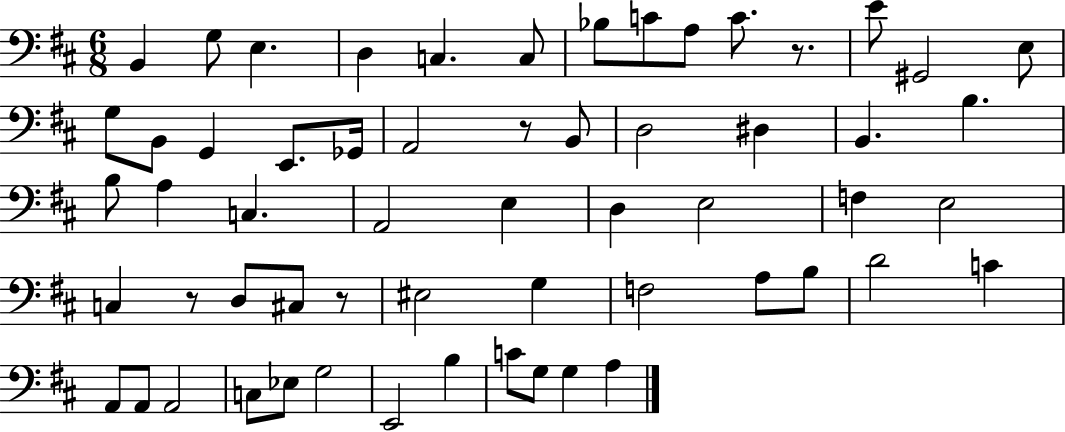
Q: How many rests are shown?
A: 4